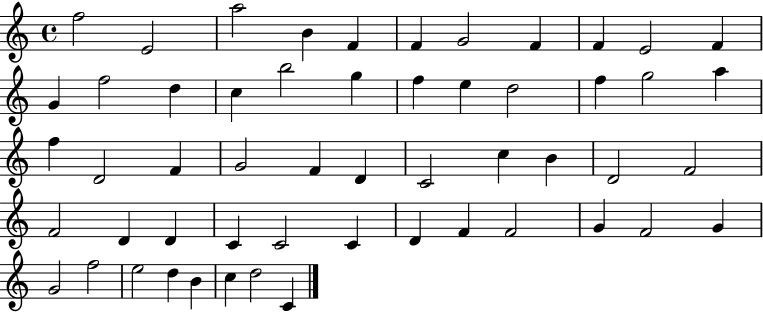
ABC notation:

X:1
T:
M:C
L:1/8
K:C
f4 E4 | a4 B2 F2 | F2 G4 F2 | F2 E4 F2 |
G2 f4 d2 | c2 b4 g2 | f2 e2 d4 | f2 g4 a2 |
f2 D4 F2 | G4 F2 D2 | C4 c2 B2 | D4 F4 |
F4 D2 D2 | C2 C4 C2 | D2 F2 F4 | G2 F4 G2 |
G4 f4 | e4 d2 B2 | c2 d4 C2 |]